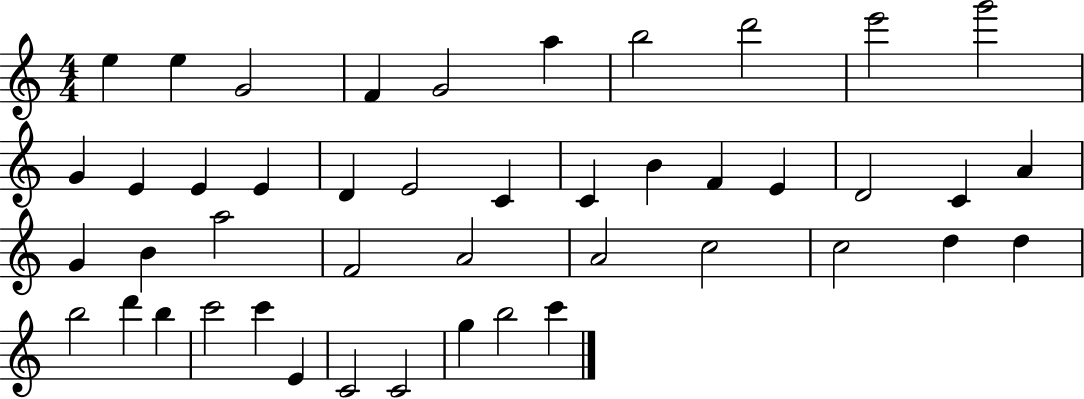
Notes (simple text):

E5/q E5/q G4/h F4/q G4/h A5/q B5/h D6/h E6/h G6/h G4/q E4/q E4/q E4/q D4/q E4/h C4/q C4/q B4/q F4/q E4/q D4/h C4/q A4/q G4/q B4/q A5/h F4/h A4/h A4/h C5/h C5/h D5/q D5/q B5/h D6/q B5/q C6/h C6/q E4/q C4/h C4/h G5/q B5/h C6/q